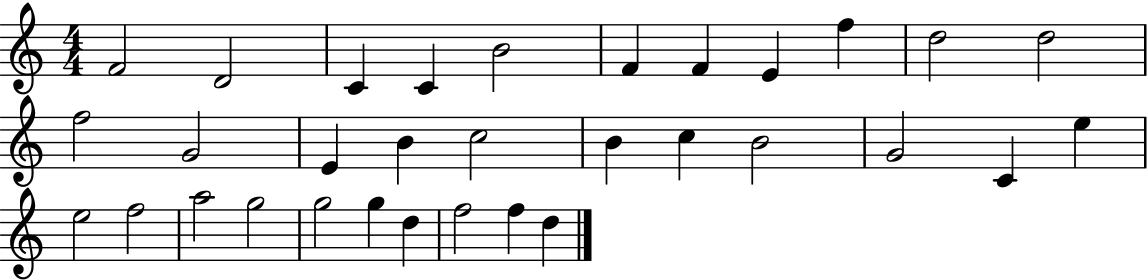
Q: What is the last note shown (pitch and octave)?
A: D5